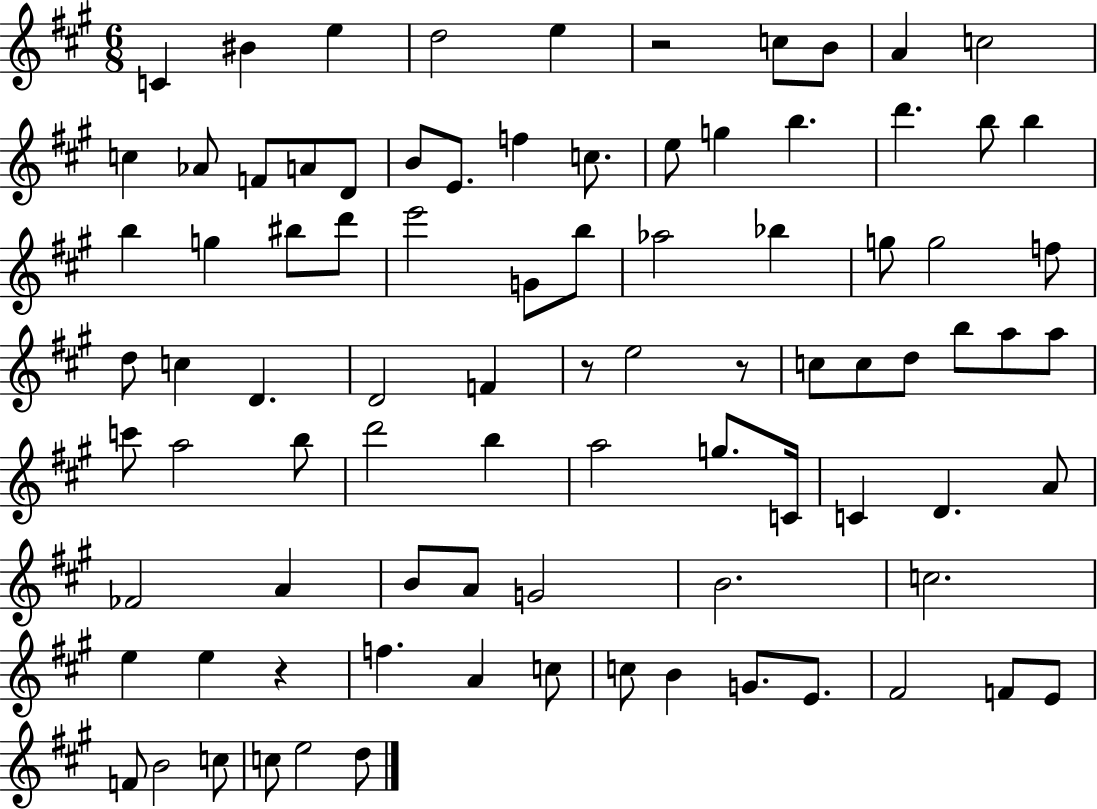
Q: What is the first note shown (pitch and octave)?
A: C4